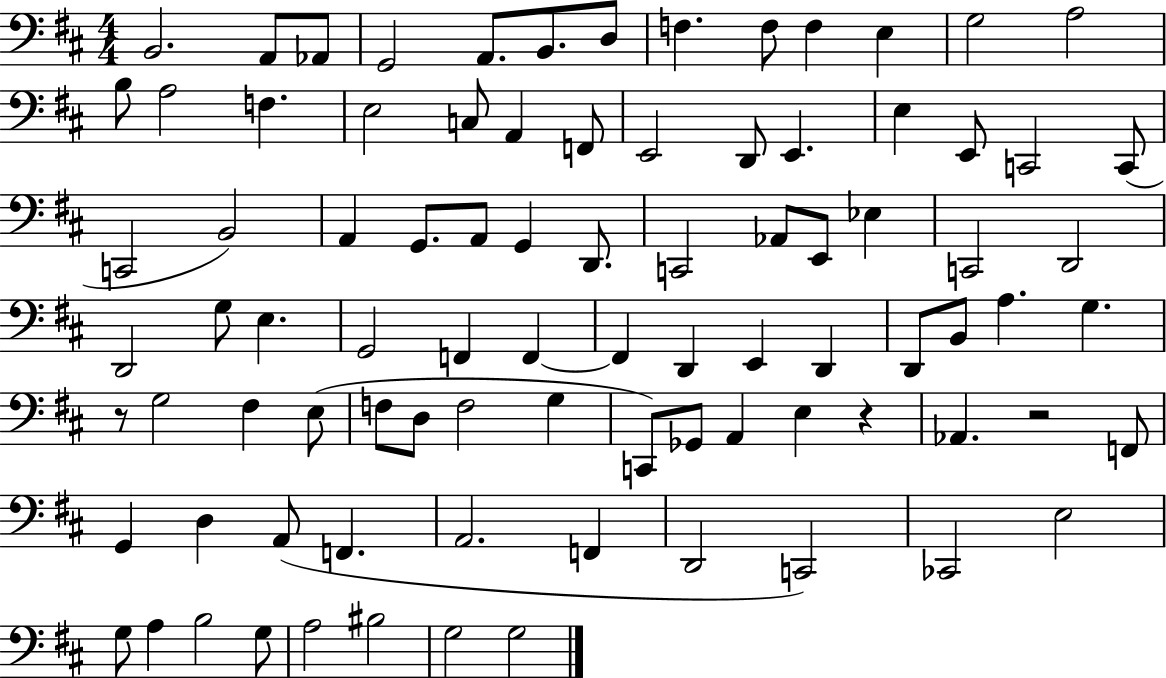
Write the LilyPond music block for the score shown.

{
  \clef bass
  \numericTimeSignature
  \time 4/4
  \key d \major
  b,2. a,8 aes,8 | g,2 a,8. b,8. d8 | f4. f8 f4 e4 | g2 a2 | \break b8 a2 f4. | e2 c8 a,4 f,8 | e,2 d,8 e,4. | e4 e,8 c,2 c,8( | \break c,2 b,2) | a,4 g,8. a,8 g,4 d,8. | c,2 aes,8 e,8 ees4 | c,2 d,2 | \break d,2 g8 e4. | g,2 f,4 f,4~ | f,4 d,4 e,4 d,4 | d,8 b,8 a4. g4. | \break r8 g2 fis4 e8( | f8 d8 f2 g4 | c,8) ges,8 a,4 e4 r4 | aes,4. r2 f,8 | \break g,4 d4 a,8( f,4. | a,2. f,4 | d,2 c,2) | ces,2 e2 | \break g8 a4 b2 g8 | a2 bis2 | g2 g2 | \bar "|."
}